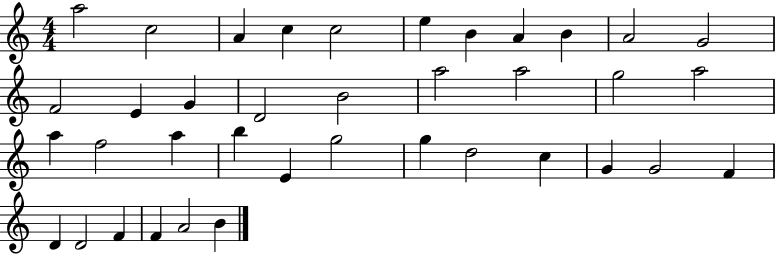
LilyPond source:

{
  \clef treble
  \numericTimeSignature
  \time 4/4
  \key c \major
  a''2 c''2 | a'4 c''4 c''2 | e''4 b'4 a'4 b'4 | a'2 g'2 | \break f'2 e'4 g'4 | d'2 b'2 | a''2 a''2 | g''2 a''2 | \break a''4 f''2 a''4 | b''4 e'4 g''2 | g''4 d''2 c''4 | g'4 g'2 f'4 | \break d'4 d'2 f'4 | f'4 a'2 b'4 | \bar "|."
}